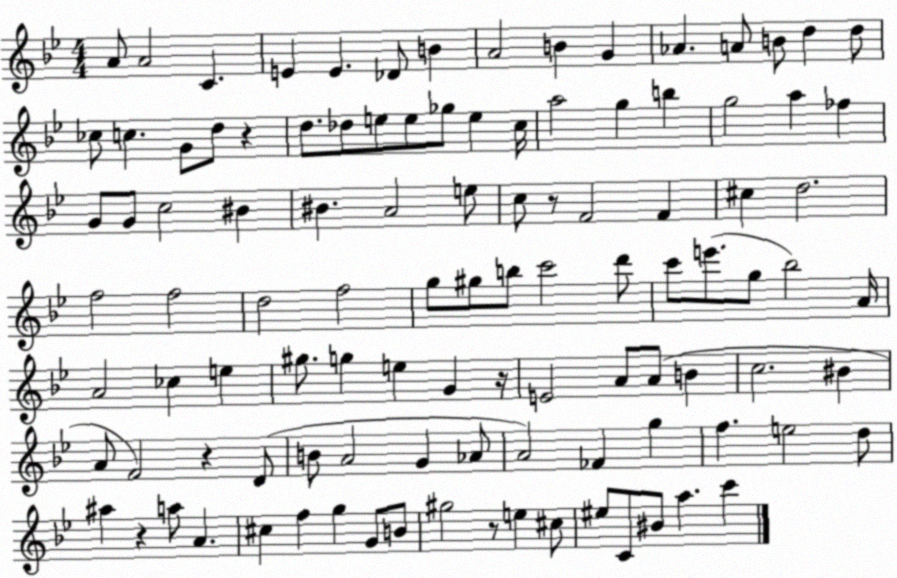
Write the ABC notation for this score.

X:1
T:
M:4/4
L:1/8
K:Bb
A A4 C3 | =E2 =E3 _D =B2 | A4 =B2 G2 | _A3 =A =B d2 d |
_c =c3 G d z2 | d3/2 _d =e =e _g =e2 c/2 | a4 g2 =b2 | g4 a2 _f2 |
G G c4 ^B2 | ^B3 A4 =e | c z F4 F2 | ^c2 d6 |
f4 f4 | d4 f4 | g ^g =b c'4 d' | c' (=e'3/2 g b4) A/2 |
A4 _c2 =e2 | ^g3/2 =g2 =e2 =G2 z/2 | =E4 A (A =B2 | c6 ^B2 |
A F4) z2 (D | =B A4 G2 _A | A4) _F2 g2 | f3 =e4 d |
^a2 z2 =a =A3 | ^c2 f2 g2 G =B | ^g4 z =e2 ^c | ^e C ^B a3 c'2 |]